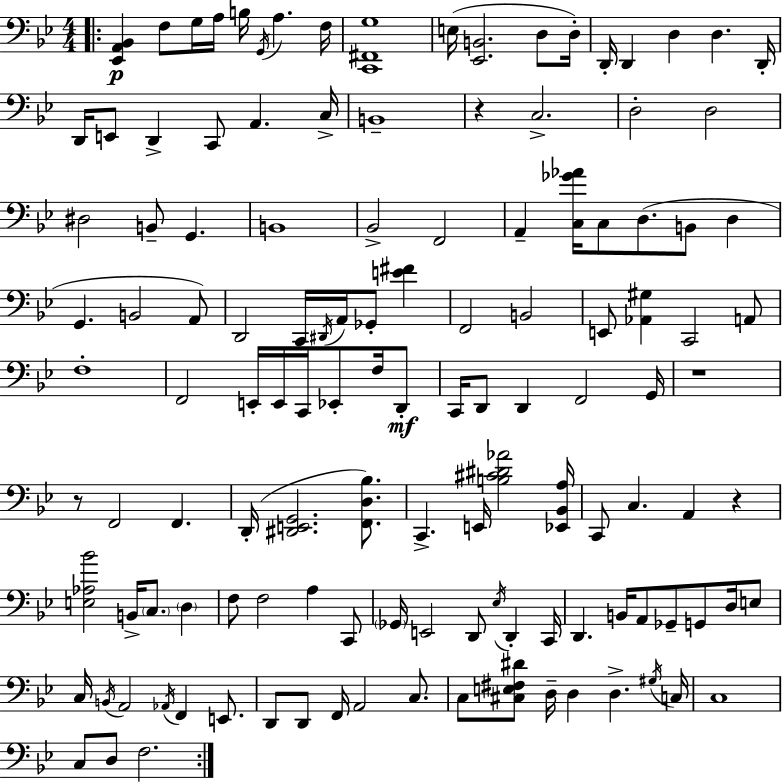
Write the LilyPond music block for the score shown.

{
  \clef bass
  \numericTimeSignature
  \time 4/4
  \key bes \major
  \repeat volta 2 { \bar ".|:" <ees, a, bes,>4\p f8 g16 a16 b16 \acciaccatura { g,16 } a4. f16 | <c, fis, g>1 | e16( <ees, b,>2. d8 d16-.) | d,16-. d,4 d4 d4. d,16-. | \break d,16 e,8 d,4-> c,8 a,4. c16-> | b,1-- | r4 c2.-> | d2-. d2 | \break dis2 b,8-- g,4. | b,1 | bes,2-> f,2 | a,4-- <c ges' aes'>16 c8 d8.( b,8 d4 | \break g,4. b,2 a,8) | d,2 c,16 \acciaccatura { dis,16 } a,16 ges,8-. <e' fis'>4 | f,2 b,2 | e,8 <aes, gis>4 c,2 a,8 | \break f1-. | f,2 e,16-. e,16 c,16 ees,8-. f16 d,8-.\mf | c,16 d,8 d,4 f,2 g,16 | r1 | \break r8 f,2 f,4. | d,16-.( <dis, e, g,>2. <f, d bes>8.) | c,4.-> e,16 <b cis' dis' aes'>2 <ees, bes, a>16 | c,8 c4. a,4 r4 | \break <e aes bes'>2 b,16-> \parenthesize c8. \parenthesize d4 | f8 f2 a4 c,8 | \parenthesize ges,16 e,2 d,8 \acciaccatura { ees16 } d,4-. c,16 | d,4. b,16 a,8 ges,8-- g,8 d16 e8 | \break c16 \acciaccatura { b,16 } a,2 \acciaccatura { aes,16 } f,4 e,8. | d,8 d,8 f,16 a,2 c8. | c8 <cis e fis dis'>8 d16-- d4 d4.-> \acciaccatura { gis16 } c16 | c1 | \break c8 d8 f2. | }
}